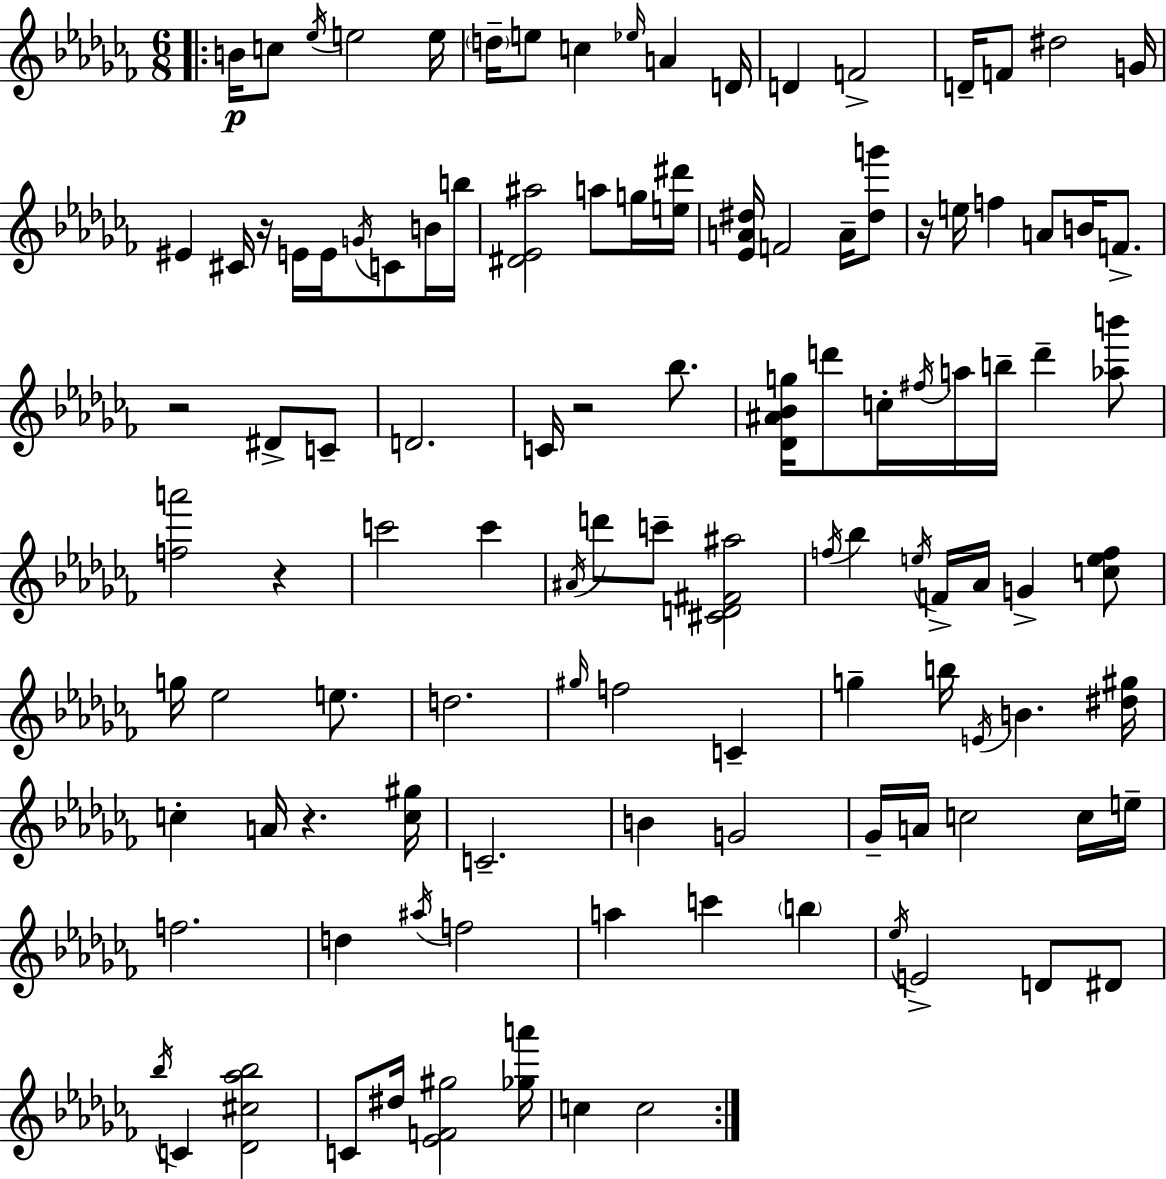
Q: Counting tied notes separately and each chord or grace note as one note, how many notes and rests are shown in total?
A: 114